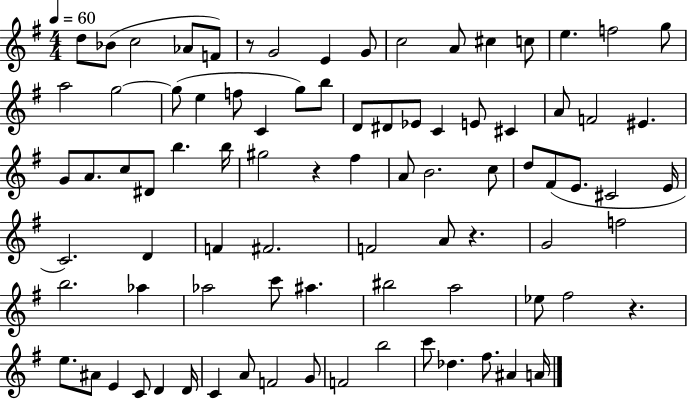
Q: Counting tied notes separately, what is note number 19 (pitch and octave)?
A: E5